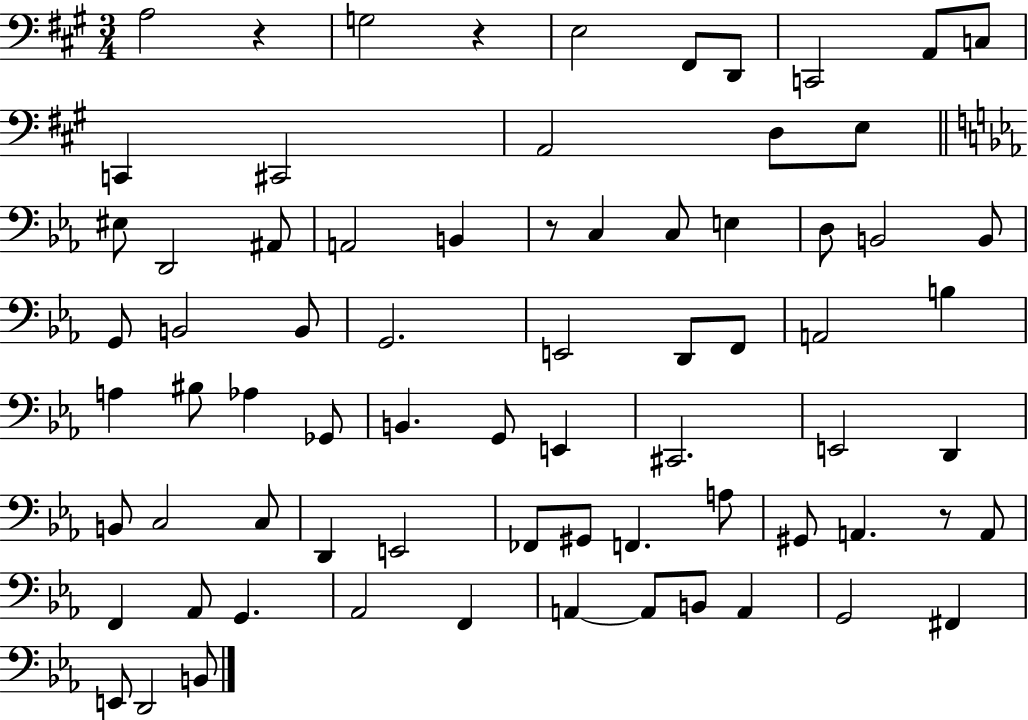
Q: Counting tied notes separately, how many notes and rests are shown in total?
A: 73